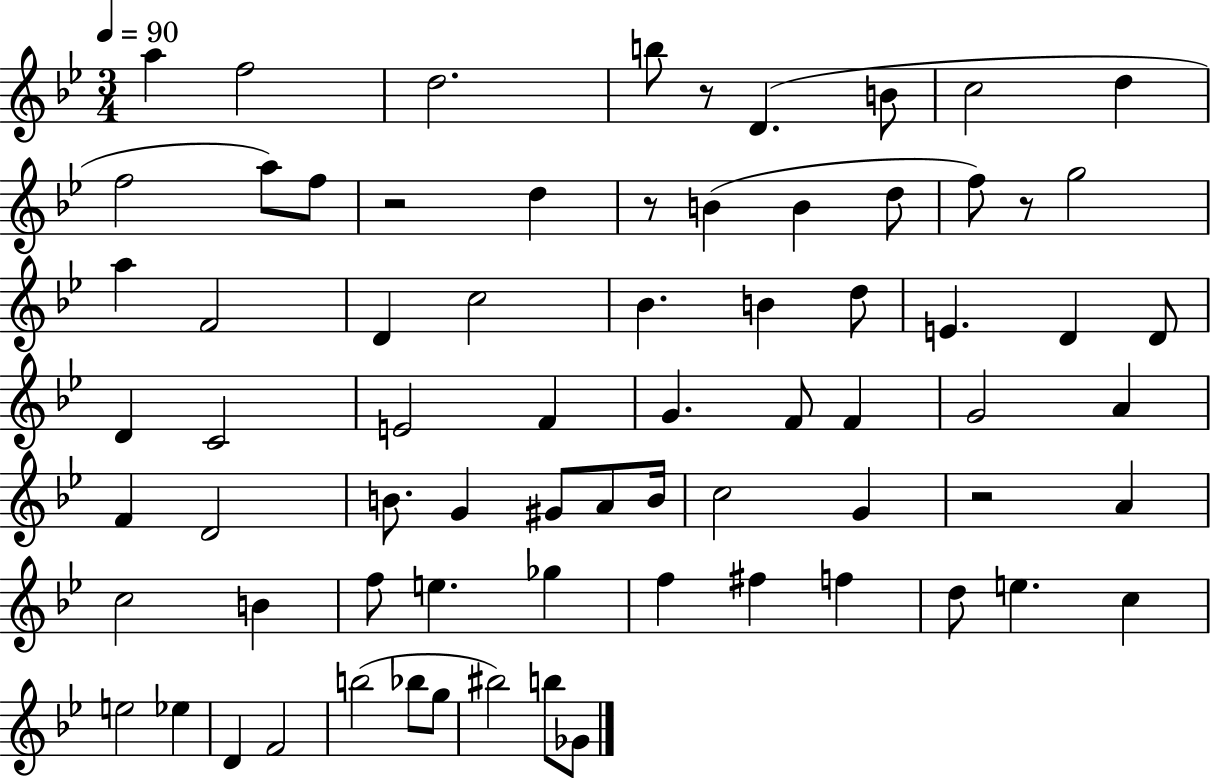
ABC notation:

X:1
T:
M:3/4
L:1/8
Q:1/4=90
K:Bb
a2 f4 | d6 | =b z (D3 =B | c4 d2 |
f4 a) f | z4 d2 | z (=B2 =B2 d | f) z g4 |
a2 F4 | D2 c4 | B3 =B2 d | =E3 D2 D |
D2 C4 | =E4 F2 | G3 F F2 | G4 A2 |
F2 D4 | =B3/2 G2 ^G A =B/2 | c4 G2 | z4 A2 |
c4 =B2 | f =e3 _g2 | f2 ^f2 =f2 | d =e3 c2 |
=e4 _e2 | D2 F4 | (=b4 _b g | ^b4) =b _G |]